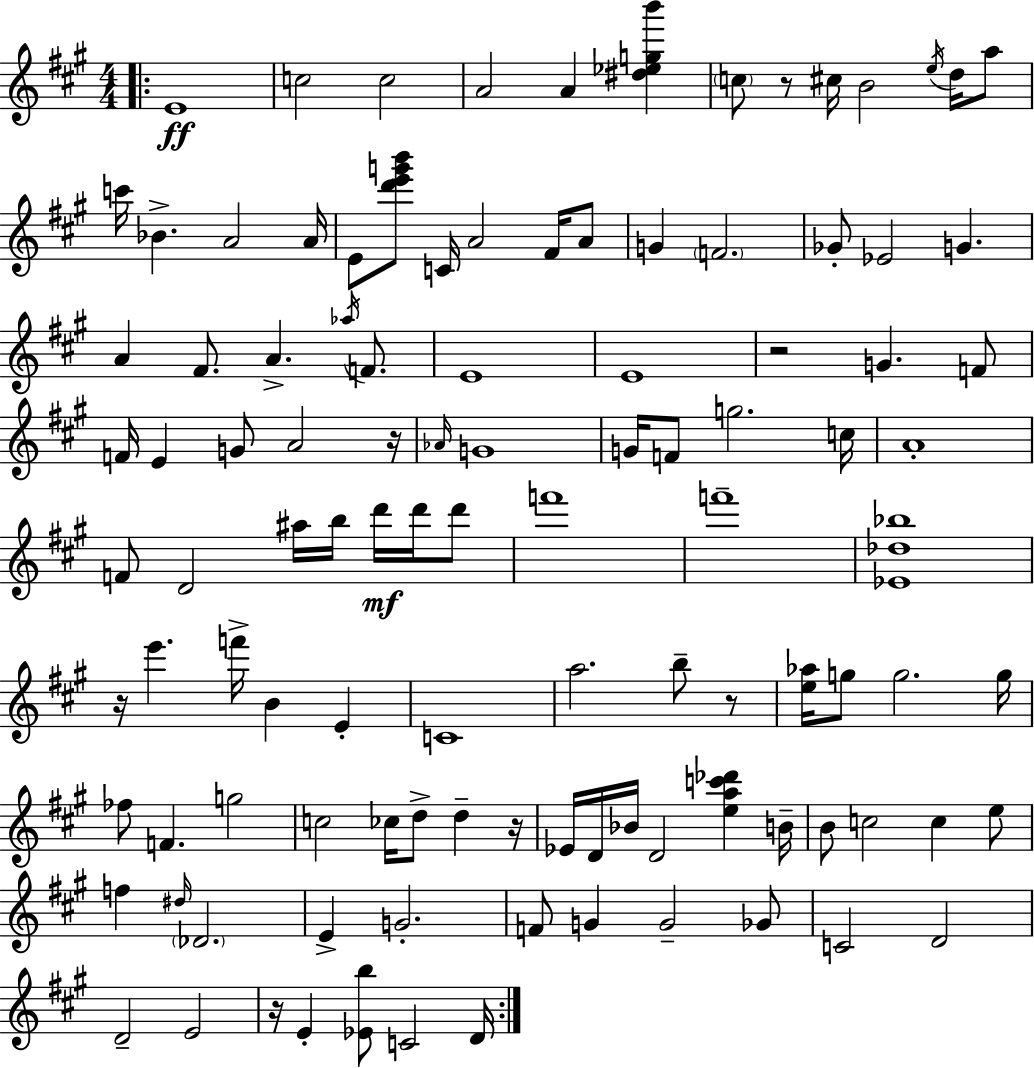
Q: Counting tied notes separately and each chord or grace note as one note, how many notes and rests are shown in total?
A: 109